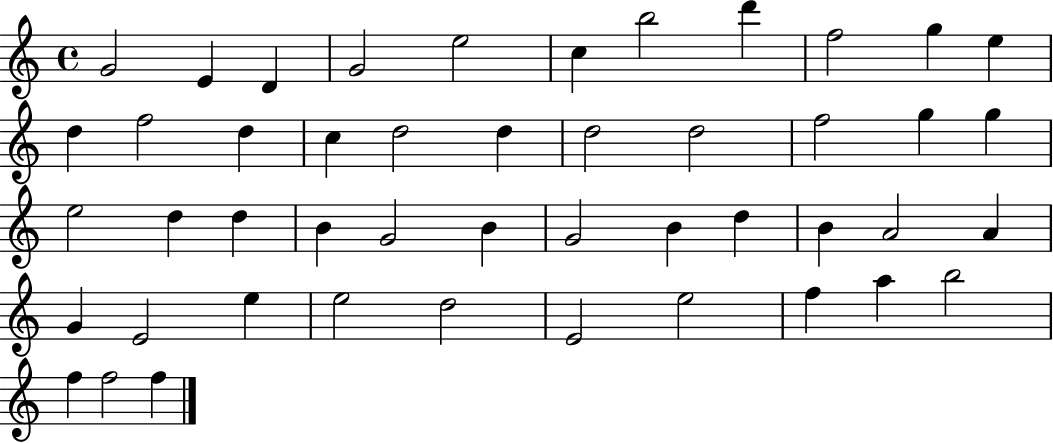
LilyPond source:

{
  \clef treble
  \time 4/4
  \defaultTimeSignature
  \key c \major
  g'2 e'4 d'4 | g'2 e''2 | c''4 b''2 d'''4 | f''2 g''4 e''4 | \break d''4 f''2 d''4 | c''4 d''2 d''4 | d''2 d''2 | f''2 g''4 g''4 | \break e''2 d''4 d''4 | b'4 g'2 b'4 | g'2 b'4 d''4 | b'4 a'2 a'4 | \break g'4 e'2 e''4 | e''2 d''2 | e'2 e''2 | f''4 a''4 b''2 | \break f''4 f''2 f''4 | \bar "|."
}